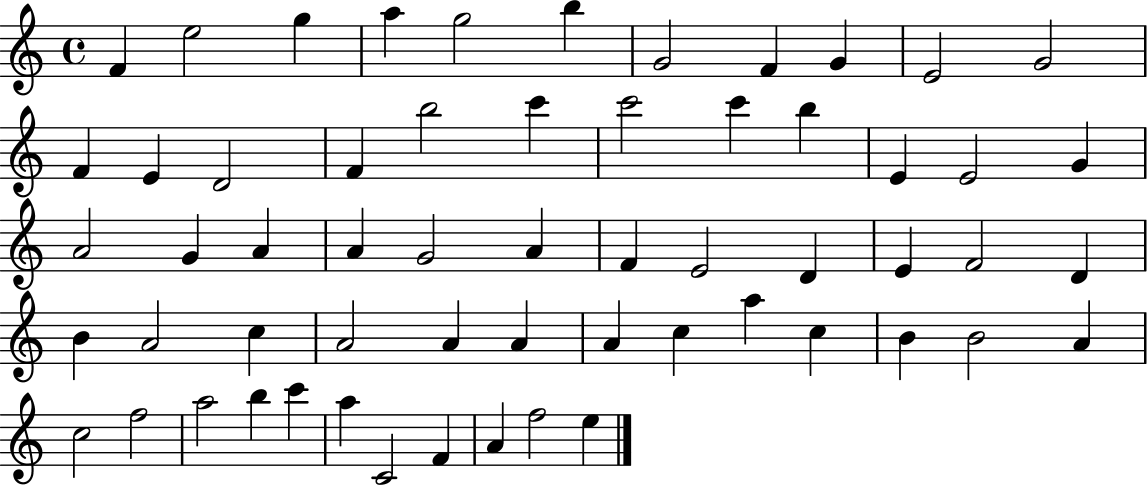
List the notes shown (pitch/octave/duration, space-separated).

F4/q E5/h G5/q A5/q G5/h B5/q G4/h F4/q G4/q E4/h G4/h F4/q E4/q D4/h F4/q B5/h C6/q C6/h C6/q B5/q E4/q E4/h G4/q A4/h G4/q A4/q A4/q G4/h A4/q F4/q E4/h D4/q E4/q F4/h D4/q B4/q A4/h C5/q A4/h A4/q A4/q A4/q C5/q A5/q C5/q B4/q B4/h A4/q C5/h F5/h A5/h B5/q C6/q A5/q C4/h F4/q A4/q F5/h E5/q